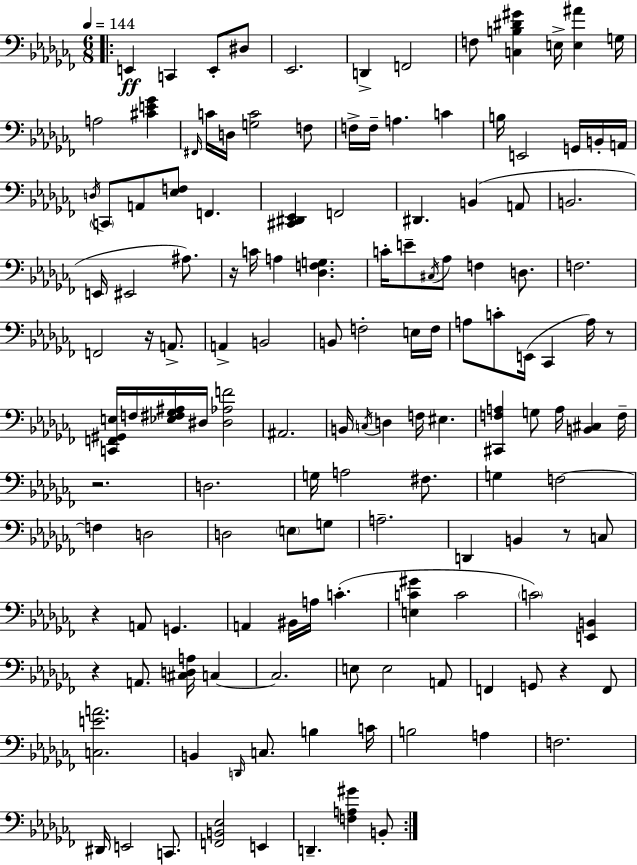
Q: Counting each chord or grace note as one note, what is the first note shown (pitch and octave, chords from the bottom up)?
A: E2